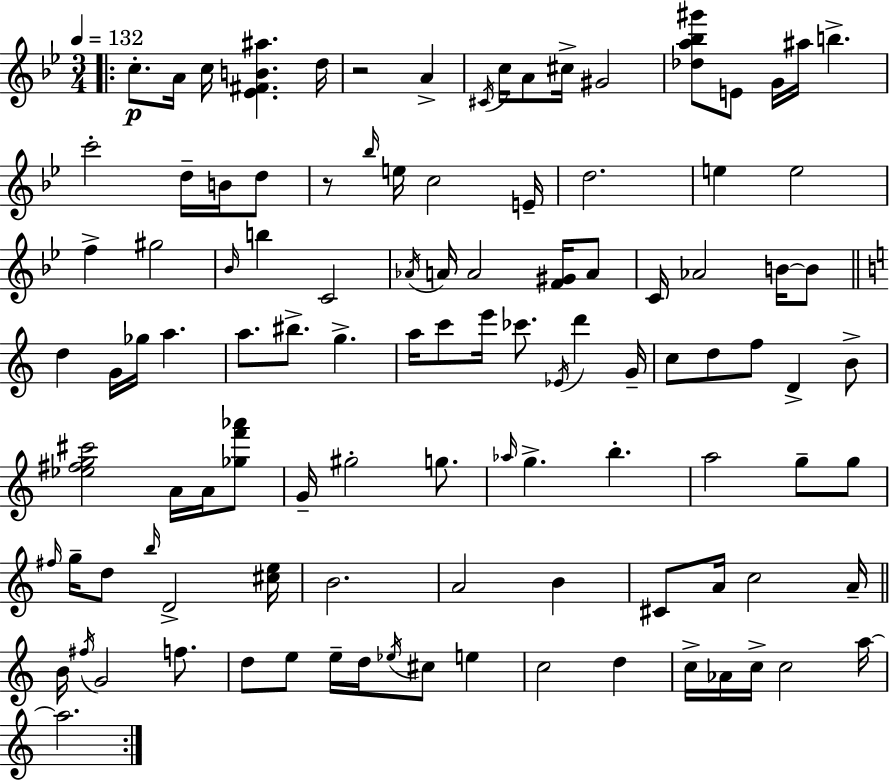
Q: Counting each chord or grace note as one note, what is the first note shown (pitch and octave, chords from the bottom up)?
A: C5